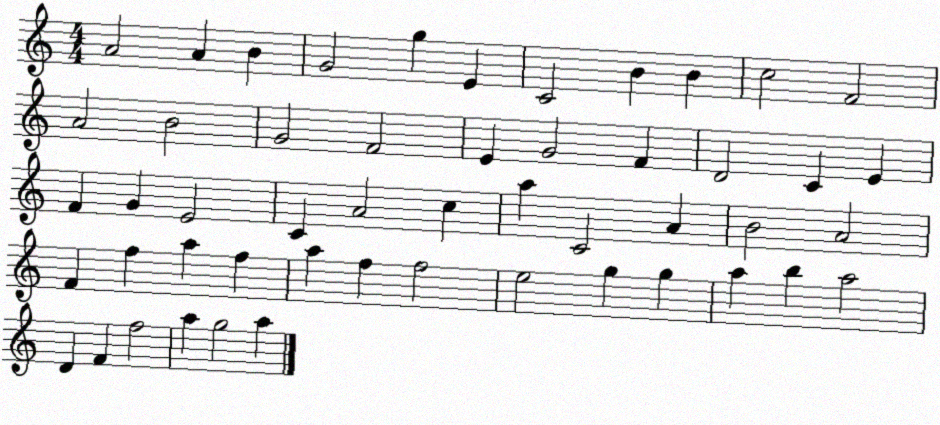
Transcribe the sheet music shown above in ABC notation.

X:1
T:
M:4/4
L:1/8
K:C
A4 A2 B2 | G4 g2 E2 | C4 B2 B2 | c4 F4 |
A4 B4 | G4 F4 | E2 G4 F2 | D4 C2 E2 |
F2 G2 E4 | C2 A4 c2 | a2 C4 A2 | B4 A4 |
F2 f2 a2 f2 | a2 f2 f4 | e4 g2 g2 | a2 b2 a4 |
D2 F2 f4 | a2 g4 a2 |]